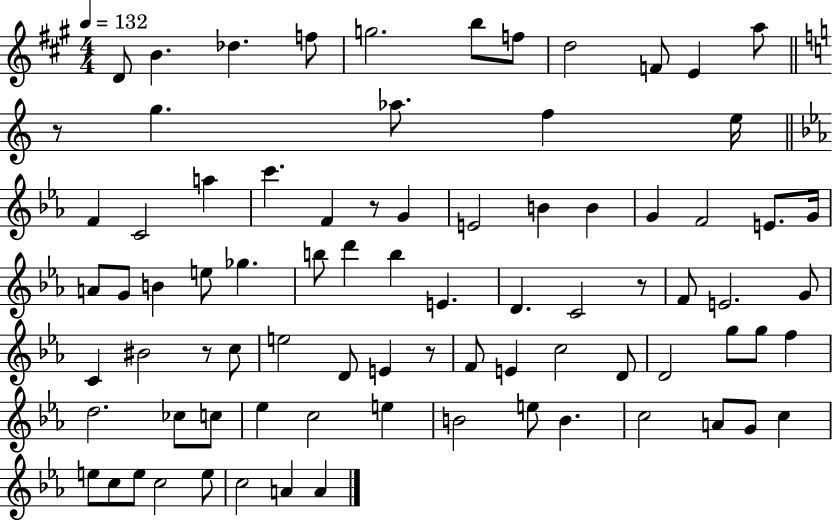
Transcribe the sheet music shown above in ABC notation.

X:1
T:
M:4/4
L:1/8
Q:1/4=132
K:A
D B3 _d3 =f | =g6 b =f | d4 =F E2 a ||
K:Am
z g3 _a3/2 f2 e/2 ||
K:Cm
F2 C4 =a2 | c'3 F2 z G2 | =E4 =B2 =B2 | G2 F4 =E3/2 G/2 |
=A G =B2 =e _g3 | =b d'2 =b2 =E3 | D3 C4 z | F =E6 G |
C2 ^B4 z c | =e4 D =E2 z | F =E2 c4 D | D4 g g f2 |
d6 _c =c | e2 c4 =e2 | =B4 =e =B3 | c4 =A G c2 |
=e c =e c4 =e | c4 =A2 =A2 |]